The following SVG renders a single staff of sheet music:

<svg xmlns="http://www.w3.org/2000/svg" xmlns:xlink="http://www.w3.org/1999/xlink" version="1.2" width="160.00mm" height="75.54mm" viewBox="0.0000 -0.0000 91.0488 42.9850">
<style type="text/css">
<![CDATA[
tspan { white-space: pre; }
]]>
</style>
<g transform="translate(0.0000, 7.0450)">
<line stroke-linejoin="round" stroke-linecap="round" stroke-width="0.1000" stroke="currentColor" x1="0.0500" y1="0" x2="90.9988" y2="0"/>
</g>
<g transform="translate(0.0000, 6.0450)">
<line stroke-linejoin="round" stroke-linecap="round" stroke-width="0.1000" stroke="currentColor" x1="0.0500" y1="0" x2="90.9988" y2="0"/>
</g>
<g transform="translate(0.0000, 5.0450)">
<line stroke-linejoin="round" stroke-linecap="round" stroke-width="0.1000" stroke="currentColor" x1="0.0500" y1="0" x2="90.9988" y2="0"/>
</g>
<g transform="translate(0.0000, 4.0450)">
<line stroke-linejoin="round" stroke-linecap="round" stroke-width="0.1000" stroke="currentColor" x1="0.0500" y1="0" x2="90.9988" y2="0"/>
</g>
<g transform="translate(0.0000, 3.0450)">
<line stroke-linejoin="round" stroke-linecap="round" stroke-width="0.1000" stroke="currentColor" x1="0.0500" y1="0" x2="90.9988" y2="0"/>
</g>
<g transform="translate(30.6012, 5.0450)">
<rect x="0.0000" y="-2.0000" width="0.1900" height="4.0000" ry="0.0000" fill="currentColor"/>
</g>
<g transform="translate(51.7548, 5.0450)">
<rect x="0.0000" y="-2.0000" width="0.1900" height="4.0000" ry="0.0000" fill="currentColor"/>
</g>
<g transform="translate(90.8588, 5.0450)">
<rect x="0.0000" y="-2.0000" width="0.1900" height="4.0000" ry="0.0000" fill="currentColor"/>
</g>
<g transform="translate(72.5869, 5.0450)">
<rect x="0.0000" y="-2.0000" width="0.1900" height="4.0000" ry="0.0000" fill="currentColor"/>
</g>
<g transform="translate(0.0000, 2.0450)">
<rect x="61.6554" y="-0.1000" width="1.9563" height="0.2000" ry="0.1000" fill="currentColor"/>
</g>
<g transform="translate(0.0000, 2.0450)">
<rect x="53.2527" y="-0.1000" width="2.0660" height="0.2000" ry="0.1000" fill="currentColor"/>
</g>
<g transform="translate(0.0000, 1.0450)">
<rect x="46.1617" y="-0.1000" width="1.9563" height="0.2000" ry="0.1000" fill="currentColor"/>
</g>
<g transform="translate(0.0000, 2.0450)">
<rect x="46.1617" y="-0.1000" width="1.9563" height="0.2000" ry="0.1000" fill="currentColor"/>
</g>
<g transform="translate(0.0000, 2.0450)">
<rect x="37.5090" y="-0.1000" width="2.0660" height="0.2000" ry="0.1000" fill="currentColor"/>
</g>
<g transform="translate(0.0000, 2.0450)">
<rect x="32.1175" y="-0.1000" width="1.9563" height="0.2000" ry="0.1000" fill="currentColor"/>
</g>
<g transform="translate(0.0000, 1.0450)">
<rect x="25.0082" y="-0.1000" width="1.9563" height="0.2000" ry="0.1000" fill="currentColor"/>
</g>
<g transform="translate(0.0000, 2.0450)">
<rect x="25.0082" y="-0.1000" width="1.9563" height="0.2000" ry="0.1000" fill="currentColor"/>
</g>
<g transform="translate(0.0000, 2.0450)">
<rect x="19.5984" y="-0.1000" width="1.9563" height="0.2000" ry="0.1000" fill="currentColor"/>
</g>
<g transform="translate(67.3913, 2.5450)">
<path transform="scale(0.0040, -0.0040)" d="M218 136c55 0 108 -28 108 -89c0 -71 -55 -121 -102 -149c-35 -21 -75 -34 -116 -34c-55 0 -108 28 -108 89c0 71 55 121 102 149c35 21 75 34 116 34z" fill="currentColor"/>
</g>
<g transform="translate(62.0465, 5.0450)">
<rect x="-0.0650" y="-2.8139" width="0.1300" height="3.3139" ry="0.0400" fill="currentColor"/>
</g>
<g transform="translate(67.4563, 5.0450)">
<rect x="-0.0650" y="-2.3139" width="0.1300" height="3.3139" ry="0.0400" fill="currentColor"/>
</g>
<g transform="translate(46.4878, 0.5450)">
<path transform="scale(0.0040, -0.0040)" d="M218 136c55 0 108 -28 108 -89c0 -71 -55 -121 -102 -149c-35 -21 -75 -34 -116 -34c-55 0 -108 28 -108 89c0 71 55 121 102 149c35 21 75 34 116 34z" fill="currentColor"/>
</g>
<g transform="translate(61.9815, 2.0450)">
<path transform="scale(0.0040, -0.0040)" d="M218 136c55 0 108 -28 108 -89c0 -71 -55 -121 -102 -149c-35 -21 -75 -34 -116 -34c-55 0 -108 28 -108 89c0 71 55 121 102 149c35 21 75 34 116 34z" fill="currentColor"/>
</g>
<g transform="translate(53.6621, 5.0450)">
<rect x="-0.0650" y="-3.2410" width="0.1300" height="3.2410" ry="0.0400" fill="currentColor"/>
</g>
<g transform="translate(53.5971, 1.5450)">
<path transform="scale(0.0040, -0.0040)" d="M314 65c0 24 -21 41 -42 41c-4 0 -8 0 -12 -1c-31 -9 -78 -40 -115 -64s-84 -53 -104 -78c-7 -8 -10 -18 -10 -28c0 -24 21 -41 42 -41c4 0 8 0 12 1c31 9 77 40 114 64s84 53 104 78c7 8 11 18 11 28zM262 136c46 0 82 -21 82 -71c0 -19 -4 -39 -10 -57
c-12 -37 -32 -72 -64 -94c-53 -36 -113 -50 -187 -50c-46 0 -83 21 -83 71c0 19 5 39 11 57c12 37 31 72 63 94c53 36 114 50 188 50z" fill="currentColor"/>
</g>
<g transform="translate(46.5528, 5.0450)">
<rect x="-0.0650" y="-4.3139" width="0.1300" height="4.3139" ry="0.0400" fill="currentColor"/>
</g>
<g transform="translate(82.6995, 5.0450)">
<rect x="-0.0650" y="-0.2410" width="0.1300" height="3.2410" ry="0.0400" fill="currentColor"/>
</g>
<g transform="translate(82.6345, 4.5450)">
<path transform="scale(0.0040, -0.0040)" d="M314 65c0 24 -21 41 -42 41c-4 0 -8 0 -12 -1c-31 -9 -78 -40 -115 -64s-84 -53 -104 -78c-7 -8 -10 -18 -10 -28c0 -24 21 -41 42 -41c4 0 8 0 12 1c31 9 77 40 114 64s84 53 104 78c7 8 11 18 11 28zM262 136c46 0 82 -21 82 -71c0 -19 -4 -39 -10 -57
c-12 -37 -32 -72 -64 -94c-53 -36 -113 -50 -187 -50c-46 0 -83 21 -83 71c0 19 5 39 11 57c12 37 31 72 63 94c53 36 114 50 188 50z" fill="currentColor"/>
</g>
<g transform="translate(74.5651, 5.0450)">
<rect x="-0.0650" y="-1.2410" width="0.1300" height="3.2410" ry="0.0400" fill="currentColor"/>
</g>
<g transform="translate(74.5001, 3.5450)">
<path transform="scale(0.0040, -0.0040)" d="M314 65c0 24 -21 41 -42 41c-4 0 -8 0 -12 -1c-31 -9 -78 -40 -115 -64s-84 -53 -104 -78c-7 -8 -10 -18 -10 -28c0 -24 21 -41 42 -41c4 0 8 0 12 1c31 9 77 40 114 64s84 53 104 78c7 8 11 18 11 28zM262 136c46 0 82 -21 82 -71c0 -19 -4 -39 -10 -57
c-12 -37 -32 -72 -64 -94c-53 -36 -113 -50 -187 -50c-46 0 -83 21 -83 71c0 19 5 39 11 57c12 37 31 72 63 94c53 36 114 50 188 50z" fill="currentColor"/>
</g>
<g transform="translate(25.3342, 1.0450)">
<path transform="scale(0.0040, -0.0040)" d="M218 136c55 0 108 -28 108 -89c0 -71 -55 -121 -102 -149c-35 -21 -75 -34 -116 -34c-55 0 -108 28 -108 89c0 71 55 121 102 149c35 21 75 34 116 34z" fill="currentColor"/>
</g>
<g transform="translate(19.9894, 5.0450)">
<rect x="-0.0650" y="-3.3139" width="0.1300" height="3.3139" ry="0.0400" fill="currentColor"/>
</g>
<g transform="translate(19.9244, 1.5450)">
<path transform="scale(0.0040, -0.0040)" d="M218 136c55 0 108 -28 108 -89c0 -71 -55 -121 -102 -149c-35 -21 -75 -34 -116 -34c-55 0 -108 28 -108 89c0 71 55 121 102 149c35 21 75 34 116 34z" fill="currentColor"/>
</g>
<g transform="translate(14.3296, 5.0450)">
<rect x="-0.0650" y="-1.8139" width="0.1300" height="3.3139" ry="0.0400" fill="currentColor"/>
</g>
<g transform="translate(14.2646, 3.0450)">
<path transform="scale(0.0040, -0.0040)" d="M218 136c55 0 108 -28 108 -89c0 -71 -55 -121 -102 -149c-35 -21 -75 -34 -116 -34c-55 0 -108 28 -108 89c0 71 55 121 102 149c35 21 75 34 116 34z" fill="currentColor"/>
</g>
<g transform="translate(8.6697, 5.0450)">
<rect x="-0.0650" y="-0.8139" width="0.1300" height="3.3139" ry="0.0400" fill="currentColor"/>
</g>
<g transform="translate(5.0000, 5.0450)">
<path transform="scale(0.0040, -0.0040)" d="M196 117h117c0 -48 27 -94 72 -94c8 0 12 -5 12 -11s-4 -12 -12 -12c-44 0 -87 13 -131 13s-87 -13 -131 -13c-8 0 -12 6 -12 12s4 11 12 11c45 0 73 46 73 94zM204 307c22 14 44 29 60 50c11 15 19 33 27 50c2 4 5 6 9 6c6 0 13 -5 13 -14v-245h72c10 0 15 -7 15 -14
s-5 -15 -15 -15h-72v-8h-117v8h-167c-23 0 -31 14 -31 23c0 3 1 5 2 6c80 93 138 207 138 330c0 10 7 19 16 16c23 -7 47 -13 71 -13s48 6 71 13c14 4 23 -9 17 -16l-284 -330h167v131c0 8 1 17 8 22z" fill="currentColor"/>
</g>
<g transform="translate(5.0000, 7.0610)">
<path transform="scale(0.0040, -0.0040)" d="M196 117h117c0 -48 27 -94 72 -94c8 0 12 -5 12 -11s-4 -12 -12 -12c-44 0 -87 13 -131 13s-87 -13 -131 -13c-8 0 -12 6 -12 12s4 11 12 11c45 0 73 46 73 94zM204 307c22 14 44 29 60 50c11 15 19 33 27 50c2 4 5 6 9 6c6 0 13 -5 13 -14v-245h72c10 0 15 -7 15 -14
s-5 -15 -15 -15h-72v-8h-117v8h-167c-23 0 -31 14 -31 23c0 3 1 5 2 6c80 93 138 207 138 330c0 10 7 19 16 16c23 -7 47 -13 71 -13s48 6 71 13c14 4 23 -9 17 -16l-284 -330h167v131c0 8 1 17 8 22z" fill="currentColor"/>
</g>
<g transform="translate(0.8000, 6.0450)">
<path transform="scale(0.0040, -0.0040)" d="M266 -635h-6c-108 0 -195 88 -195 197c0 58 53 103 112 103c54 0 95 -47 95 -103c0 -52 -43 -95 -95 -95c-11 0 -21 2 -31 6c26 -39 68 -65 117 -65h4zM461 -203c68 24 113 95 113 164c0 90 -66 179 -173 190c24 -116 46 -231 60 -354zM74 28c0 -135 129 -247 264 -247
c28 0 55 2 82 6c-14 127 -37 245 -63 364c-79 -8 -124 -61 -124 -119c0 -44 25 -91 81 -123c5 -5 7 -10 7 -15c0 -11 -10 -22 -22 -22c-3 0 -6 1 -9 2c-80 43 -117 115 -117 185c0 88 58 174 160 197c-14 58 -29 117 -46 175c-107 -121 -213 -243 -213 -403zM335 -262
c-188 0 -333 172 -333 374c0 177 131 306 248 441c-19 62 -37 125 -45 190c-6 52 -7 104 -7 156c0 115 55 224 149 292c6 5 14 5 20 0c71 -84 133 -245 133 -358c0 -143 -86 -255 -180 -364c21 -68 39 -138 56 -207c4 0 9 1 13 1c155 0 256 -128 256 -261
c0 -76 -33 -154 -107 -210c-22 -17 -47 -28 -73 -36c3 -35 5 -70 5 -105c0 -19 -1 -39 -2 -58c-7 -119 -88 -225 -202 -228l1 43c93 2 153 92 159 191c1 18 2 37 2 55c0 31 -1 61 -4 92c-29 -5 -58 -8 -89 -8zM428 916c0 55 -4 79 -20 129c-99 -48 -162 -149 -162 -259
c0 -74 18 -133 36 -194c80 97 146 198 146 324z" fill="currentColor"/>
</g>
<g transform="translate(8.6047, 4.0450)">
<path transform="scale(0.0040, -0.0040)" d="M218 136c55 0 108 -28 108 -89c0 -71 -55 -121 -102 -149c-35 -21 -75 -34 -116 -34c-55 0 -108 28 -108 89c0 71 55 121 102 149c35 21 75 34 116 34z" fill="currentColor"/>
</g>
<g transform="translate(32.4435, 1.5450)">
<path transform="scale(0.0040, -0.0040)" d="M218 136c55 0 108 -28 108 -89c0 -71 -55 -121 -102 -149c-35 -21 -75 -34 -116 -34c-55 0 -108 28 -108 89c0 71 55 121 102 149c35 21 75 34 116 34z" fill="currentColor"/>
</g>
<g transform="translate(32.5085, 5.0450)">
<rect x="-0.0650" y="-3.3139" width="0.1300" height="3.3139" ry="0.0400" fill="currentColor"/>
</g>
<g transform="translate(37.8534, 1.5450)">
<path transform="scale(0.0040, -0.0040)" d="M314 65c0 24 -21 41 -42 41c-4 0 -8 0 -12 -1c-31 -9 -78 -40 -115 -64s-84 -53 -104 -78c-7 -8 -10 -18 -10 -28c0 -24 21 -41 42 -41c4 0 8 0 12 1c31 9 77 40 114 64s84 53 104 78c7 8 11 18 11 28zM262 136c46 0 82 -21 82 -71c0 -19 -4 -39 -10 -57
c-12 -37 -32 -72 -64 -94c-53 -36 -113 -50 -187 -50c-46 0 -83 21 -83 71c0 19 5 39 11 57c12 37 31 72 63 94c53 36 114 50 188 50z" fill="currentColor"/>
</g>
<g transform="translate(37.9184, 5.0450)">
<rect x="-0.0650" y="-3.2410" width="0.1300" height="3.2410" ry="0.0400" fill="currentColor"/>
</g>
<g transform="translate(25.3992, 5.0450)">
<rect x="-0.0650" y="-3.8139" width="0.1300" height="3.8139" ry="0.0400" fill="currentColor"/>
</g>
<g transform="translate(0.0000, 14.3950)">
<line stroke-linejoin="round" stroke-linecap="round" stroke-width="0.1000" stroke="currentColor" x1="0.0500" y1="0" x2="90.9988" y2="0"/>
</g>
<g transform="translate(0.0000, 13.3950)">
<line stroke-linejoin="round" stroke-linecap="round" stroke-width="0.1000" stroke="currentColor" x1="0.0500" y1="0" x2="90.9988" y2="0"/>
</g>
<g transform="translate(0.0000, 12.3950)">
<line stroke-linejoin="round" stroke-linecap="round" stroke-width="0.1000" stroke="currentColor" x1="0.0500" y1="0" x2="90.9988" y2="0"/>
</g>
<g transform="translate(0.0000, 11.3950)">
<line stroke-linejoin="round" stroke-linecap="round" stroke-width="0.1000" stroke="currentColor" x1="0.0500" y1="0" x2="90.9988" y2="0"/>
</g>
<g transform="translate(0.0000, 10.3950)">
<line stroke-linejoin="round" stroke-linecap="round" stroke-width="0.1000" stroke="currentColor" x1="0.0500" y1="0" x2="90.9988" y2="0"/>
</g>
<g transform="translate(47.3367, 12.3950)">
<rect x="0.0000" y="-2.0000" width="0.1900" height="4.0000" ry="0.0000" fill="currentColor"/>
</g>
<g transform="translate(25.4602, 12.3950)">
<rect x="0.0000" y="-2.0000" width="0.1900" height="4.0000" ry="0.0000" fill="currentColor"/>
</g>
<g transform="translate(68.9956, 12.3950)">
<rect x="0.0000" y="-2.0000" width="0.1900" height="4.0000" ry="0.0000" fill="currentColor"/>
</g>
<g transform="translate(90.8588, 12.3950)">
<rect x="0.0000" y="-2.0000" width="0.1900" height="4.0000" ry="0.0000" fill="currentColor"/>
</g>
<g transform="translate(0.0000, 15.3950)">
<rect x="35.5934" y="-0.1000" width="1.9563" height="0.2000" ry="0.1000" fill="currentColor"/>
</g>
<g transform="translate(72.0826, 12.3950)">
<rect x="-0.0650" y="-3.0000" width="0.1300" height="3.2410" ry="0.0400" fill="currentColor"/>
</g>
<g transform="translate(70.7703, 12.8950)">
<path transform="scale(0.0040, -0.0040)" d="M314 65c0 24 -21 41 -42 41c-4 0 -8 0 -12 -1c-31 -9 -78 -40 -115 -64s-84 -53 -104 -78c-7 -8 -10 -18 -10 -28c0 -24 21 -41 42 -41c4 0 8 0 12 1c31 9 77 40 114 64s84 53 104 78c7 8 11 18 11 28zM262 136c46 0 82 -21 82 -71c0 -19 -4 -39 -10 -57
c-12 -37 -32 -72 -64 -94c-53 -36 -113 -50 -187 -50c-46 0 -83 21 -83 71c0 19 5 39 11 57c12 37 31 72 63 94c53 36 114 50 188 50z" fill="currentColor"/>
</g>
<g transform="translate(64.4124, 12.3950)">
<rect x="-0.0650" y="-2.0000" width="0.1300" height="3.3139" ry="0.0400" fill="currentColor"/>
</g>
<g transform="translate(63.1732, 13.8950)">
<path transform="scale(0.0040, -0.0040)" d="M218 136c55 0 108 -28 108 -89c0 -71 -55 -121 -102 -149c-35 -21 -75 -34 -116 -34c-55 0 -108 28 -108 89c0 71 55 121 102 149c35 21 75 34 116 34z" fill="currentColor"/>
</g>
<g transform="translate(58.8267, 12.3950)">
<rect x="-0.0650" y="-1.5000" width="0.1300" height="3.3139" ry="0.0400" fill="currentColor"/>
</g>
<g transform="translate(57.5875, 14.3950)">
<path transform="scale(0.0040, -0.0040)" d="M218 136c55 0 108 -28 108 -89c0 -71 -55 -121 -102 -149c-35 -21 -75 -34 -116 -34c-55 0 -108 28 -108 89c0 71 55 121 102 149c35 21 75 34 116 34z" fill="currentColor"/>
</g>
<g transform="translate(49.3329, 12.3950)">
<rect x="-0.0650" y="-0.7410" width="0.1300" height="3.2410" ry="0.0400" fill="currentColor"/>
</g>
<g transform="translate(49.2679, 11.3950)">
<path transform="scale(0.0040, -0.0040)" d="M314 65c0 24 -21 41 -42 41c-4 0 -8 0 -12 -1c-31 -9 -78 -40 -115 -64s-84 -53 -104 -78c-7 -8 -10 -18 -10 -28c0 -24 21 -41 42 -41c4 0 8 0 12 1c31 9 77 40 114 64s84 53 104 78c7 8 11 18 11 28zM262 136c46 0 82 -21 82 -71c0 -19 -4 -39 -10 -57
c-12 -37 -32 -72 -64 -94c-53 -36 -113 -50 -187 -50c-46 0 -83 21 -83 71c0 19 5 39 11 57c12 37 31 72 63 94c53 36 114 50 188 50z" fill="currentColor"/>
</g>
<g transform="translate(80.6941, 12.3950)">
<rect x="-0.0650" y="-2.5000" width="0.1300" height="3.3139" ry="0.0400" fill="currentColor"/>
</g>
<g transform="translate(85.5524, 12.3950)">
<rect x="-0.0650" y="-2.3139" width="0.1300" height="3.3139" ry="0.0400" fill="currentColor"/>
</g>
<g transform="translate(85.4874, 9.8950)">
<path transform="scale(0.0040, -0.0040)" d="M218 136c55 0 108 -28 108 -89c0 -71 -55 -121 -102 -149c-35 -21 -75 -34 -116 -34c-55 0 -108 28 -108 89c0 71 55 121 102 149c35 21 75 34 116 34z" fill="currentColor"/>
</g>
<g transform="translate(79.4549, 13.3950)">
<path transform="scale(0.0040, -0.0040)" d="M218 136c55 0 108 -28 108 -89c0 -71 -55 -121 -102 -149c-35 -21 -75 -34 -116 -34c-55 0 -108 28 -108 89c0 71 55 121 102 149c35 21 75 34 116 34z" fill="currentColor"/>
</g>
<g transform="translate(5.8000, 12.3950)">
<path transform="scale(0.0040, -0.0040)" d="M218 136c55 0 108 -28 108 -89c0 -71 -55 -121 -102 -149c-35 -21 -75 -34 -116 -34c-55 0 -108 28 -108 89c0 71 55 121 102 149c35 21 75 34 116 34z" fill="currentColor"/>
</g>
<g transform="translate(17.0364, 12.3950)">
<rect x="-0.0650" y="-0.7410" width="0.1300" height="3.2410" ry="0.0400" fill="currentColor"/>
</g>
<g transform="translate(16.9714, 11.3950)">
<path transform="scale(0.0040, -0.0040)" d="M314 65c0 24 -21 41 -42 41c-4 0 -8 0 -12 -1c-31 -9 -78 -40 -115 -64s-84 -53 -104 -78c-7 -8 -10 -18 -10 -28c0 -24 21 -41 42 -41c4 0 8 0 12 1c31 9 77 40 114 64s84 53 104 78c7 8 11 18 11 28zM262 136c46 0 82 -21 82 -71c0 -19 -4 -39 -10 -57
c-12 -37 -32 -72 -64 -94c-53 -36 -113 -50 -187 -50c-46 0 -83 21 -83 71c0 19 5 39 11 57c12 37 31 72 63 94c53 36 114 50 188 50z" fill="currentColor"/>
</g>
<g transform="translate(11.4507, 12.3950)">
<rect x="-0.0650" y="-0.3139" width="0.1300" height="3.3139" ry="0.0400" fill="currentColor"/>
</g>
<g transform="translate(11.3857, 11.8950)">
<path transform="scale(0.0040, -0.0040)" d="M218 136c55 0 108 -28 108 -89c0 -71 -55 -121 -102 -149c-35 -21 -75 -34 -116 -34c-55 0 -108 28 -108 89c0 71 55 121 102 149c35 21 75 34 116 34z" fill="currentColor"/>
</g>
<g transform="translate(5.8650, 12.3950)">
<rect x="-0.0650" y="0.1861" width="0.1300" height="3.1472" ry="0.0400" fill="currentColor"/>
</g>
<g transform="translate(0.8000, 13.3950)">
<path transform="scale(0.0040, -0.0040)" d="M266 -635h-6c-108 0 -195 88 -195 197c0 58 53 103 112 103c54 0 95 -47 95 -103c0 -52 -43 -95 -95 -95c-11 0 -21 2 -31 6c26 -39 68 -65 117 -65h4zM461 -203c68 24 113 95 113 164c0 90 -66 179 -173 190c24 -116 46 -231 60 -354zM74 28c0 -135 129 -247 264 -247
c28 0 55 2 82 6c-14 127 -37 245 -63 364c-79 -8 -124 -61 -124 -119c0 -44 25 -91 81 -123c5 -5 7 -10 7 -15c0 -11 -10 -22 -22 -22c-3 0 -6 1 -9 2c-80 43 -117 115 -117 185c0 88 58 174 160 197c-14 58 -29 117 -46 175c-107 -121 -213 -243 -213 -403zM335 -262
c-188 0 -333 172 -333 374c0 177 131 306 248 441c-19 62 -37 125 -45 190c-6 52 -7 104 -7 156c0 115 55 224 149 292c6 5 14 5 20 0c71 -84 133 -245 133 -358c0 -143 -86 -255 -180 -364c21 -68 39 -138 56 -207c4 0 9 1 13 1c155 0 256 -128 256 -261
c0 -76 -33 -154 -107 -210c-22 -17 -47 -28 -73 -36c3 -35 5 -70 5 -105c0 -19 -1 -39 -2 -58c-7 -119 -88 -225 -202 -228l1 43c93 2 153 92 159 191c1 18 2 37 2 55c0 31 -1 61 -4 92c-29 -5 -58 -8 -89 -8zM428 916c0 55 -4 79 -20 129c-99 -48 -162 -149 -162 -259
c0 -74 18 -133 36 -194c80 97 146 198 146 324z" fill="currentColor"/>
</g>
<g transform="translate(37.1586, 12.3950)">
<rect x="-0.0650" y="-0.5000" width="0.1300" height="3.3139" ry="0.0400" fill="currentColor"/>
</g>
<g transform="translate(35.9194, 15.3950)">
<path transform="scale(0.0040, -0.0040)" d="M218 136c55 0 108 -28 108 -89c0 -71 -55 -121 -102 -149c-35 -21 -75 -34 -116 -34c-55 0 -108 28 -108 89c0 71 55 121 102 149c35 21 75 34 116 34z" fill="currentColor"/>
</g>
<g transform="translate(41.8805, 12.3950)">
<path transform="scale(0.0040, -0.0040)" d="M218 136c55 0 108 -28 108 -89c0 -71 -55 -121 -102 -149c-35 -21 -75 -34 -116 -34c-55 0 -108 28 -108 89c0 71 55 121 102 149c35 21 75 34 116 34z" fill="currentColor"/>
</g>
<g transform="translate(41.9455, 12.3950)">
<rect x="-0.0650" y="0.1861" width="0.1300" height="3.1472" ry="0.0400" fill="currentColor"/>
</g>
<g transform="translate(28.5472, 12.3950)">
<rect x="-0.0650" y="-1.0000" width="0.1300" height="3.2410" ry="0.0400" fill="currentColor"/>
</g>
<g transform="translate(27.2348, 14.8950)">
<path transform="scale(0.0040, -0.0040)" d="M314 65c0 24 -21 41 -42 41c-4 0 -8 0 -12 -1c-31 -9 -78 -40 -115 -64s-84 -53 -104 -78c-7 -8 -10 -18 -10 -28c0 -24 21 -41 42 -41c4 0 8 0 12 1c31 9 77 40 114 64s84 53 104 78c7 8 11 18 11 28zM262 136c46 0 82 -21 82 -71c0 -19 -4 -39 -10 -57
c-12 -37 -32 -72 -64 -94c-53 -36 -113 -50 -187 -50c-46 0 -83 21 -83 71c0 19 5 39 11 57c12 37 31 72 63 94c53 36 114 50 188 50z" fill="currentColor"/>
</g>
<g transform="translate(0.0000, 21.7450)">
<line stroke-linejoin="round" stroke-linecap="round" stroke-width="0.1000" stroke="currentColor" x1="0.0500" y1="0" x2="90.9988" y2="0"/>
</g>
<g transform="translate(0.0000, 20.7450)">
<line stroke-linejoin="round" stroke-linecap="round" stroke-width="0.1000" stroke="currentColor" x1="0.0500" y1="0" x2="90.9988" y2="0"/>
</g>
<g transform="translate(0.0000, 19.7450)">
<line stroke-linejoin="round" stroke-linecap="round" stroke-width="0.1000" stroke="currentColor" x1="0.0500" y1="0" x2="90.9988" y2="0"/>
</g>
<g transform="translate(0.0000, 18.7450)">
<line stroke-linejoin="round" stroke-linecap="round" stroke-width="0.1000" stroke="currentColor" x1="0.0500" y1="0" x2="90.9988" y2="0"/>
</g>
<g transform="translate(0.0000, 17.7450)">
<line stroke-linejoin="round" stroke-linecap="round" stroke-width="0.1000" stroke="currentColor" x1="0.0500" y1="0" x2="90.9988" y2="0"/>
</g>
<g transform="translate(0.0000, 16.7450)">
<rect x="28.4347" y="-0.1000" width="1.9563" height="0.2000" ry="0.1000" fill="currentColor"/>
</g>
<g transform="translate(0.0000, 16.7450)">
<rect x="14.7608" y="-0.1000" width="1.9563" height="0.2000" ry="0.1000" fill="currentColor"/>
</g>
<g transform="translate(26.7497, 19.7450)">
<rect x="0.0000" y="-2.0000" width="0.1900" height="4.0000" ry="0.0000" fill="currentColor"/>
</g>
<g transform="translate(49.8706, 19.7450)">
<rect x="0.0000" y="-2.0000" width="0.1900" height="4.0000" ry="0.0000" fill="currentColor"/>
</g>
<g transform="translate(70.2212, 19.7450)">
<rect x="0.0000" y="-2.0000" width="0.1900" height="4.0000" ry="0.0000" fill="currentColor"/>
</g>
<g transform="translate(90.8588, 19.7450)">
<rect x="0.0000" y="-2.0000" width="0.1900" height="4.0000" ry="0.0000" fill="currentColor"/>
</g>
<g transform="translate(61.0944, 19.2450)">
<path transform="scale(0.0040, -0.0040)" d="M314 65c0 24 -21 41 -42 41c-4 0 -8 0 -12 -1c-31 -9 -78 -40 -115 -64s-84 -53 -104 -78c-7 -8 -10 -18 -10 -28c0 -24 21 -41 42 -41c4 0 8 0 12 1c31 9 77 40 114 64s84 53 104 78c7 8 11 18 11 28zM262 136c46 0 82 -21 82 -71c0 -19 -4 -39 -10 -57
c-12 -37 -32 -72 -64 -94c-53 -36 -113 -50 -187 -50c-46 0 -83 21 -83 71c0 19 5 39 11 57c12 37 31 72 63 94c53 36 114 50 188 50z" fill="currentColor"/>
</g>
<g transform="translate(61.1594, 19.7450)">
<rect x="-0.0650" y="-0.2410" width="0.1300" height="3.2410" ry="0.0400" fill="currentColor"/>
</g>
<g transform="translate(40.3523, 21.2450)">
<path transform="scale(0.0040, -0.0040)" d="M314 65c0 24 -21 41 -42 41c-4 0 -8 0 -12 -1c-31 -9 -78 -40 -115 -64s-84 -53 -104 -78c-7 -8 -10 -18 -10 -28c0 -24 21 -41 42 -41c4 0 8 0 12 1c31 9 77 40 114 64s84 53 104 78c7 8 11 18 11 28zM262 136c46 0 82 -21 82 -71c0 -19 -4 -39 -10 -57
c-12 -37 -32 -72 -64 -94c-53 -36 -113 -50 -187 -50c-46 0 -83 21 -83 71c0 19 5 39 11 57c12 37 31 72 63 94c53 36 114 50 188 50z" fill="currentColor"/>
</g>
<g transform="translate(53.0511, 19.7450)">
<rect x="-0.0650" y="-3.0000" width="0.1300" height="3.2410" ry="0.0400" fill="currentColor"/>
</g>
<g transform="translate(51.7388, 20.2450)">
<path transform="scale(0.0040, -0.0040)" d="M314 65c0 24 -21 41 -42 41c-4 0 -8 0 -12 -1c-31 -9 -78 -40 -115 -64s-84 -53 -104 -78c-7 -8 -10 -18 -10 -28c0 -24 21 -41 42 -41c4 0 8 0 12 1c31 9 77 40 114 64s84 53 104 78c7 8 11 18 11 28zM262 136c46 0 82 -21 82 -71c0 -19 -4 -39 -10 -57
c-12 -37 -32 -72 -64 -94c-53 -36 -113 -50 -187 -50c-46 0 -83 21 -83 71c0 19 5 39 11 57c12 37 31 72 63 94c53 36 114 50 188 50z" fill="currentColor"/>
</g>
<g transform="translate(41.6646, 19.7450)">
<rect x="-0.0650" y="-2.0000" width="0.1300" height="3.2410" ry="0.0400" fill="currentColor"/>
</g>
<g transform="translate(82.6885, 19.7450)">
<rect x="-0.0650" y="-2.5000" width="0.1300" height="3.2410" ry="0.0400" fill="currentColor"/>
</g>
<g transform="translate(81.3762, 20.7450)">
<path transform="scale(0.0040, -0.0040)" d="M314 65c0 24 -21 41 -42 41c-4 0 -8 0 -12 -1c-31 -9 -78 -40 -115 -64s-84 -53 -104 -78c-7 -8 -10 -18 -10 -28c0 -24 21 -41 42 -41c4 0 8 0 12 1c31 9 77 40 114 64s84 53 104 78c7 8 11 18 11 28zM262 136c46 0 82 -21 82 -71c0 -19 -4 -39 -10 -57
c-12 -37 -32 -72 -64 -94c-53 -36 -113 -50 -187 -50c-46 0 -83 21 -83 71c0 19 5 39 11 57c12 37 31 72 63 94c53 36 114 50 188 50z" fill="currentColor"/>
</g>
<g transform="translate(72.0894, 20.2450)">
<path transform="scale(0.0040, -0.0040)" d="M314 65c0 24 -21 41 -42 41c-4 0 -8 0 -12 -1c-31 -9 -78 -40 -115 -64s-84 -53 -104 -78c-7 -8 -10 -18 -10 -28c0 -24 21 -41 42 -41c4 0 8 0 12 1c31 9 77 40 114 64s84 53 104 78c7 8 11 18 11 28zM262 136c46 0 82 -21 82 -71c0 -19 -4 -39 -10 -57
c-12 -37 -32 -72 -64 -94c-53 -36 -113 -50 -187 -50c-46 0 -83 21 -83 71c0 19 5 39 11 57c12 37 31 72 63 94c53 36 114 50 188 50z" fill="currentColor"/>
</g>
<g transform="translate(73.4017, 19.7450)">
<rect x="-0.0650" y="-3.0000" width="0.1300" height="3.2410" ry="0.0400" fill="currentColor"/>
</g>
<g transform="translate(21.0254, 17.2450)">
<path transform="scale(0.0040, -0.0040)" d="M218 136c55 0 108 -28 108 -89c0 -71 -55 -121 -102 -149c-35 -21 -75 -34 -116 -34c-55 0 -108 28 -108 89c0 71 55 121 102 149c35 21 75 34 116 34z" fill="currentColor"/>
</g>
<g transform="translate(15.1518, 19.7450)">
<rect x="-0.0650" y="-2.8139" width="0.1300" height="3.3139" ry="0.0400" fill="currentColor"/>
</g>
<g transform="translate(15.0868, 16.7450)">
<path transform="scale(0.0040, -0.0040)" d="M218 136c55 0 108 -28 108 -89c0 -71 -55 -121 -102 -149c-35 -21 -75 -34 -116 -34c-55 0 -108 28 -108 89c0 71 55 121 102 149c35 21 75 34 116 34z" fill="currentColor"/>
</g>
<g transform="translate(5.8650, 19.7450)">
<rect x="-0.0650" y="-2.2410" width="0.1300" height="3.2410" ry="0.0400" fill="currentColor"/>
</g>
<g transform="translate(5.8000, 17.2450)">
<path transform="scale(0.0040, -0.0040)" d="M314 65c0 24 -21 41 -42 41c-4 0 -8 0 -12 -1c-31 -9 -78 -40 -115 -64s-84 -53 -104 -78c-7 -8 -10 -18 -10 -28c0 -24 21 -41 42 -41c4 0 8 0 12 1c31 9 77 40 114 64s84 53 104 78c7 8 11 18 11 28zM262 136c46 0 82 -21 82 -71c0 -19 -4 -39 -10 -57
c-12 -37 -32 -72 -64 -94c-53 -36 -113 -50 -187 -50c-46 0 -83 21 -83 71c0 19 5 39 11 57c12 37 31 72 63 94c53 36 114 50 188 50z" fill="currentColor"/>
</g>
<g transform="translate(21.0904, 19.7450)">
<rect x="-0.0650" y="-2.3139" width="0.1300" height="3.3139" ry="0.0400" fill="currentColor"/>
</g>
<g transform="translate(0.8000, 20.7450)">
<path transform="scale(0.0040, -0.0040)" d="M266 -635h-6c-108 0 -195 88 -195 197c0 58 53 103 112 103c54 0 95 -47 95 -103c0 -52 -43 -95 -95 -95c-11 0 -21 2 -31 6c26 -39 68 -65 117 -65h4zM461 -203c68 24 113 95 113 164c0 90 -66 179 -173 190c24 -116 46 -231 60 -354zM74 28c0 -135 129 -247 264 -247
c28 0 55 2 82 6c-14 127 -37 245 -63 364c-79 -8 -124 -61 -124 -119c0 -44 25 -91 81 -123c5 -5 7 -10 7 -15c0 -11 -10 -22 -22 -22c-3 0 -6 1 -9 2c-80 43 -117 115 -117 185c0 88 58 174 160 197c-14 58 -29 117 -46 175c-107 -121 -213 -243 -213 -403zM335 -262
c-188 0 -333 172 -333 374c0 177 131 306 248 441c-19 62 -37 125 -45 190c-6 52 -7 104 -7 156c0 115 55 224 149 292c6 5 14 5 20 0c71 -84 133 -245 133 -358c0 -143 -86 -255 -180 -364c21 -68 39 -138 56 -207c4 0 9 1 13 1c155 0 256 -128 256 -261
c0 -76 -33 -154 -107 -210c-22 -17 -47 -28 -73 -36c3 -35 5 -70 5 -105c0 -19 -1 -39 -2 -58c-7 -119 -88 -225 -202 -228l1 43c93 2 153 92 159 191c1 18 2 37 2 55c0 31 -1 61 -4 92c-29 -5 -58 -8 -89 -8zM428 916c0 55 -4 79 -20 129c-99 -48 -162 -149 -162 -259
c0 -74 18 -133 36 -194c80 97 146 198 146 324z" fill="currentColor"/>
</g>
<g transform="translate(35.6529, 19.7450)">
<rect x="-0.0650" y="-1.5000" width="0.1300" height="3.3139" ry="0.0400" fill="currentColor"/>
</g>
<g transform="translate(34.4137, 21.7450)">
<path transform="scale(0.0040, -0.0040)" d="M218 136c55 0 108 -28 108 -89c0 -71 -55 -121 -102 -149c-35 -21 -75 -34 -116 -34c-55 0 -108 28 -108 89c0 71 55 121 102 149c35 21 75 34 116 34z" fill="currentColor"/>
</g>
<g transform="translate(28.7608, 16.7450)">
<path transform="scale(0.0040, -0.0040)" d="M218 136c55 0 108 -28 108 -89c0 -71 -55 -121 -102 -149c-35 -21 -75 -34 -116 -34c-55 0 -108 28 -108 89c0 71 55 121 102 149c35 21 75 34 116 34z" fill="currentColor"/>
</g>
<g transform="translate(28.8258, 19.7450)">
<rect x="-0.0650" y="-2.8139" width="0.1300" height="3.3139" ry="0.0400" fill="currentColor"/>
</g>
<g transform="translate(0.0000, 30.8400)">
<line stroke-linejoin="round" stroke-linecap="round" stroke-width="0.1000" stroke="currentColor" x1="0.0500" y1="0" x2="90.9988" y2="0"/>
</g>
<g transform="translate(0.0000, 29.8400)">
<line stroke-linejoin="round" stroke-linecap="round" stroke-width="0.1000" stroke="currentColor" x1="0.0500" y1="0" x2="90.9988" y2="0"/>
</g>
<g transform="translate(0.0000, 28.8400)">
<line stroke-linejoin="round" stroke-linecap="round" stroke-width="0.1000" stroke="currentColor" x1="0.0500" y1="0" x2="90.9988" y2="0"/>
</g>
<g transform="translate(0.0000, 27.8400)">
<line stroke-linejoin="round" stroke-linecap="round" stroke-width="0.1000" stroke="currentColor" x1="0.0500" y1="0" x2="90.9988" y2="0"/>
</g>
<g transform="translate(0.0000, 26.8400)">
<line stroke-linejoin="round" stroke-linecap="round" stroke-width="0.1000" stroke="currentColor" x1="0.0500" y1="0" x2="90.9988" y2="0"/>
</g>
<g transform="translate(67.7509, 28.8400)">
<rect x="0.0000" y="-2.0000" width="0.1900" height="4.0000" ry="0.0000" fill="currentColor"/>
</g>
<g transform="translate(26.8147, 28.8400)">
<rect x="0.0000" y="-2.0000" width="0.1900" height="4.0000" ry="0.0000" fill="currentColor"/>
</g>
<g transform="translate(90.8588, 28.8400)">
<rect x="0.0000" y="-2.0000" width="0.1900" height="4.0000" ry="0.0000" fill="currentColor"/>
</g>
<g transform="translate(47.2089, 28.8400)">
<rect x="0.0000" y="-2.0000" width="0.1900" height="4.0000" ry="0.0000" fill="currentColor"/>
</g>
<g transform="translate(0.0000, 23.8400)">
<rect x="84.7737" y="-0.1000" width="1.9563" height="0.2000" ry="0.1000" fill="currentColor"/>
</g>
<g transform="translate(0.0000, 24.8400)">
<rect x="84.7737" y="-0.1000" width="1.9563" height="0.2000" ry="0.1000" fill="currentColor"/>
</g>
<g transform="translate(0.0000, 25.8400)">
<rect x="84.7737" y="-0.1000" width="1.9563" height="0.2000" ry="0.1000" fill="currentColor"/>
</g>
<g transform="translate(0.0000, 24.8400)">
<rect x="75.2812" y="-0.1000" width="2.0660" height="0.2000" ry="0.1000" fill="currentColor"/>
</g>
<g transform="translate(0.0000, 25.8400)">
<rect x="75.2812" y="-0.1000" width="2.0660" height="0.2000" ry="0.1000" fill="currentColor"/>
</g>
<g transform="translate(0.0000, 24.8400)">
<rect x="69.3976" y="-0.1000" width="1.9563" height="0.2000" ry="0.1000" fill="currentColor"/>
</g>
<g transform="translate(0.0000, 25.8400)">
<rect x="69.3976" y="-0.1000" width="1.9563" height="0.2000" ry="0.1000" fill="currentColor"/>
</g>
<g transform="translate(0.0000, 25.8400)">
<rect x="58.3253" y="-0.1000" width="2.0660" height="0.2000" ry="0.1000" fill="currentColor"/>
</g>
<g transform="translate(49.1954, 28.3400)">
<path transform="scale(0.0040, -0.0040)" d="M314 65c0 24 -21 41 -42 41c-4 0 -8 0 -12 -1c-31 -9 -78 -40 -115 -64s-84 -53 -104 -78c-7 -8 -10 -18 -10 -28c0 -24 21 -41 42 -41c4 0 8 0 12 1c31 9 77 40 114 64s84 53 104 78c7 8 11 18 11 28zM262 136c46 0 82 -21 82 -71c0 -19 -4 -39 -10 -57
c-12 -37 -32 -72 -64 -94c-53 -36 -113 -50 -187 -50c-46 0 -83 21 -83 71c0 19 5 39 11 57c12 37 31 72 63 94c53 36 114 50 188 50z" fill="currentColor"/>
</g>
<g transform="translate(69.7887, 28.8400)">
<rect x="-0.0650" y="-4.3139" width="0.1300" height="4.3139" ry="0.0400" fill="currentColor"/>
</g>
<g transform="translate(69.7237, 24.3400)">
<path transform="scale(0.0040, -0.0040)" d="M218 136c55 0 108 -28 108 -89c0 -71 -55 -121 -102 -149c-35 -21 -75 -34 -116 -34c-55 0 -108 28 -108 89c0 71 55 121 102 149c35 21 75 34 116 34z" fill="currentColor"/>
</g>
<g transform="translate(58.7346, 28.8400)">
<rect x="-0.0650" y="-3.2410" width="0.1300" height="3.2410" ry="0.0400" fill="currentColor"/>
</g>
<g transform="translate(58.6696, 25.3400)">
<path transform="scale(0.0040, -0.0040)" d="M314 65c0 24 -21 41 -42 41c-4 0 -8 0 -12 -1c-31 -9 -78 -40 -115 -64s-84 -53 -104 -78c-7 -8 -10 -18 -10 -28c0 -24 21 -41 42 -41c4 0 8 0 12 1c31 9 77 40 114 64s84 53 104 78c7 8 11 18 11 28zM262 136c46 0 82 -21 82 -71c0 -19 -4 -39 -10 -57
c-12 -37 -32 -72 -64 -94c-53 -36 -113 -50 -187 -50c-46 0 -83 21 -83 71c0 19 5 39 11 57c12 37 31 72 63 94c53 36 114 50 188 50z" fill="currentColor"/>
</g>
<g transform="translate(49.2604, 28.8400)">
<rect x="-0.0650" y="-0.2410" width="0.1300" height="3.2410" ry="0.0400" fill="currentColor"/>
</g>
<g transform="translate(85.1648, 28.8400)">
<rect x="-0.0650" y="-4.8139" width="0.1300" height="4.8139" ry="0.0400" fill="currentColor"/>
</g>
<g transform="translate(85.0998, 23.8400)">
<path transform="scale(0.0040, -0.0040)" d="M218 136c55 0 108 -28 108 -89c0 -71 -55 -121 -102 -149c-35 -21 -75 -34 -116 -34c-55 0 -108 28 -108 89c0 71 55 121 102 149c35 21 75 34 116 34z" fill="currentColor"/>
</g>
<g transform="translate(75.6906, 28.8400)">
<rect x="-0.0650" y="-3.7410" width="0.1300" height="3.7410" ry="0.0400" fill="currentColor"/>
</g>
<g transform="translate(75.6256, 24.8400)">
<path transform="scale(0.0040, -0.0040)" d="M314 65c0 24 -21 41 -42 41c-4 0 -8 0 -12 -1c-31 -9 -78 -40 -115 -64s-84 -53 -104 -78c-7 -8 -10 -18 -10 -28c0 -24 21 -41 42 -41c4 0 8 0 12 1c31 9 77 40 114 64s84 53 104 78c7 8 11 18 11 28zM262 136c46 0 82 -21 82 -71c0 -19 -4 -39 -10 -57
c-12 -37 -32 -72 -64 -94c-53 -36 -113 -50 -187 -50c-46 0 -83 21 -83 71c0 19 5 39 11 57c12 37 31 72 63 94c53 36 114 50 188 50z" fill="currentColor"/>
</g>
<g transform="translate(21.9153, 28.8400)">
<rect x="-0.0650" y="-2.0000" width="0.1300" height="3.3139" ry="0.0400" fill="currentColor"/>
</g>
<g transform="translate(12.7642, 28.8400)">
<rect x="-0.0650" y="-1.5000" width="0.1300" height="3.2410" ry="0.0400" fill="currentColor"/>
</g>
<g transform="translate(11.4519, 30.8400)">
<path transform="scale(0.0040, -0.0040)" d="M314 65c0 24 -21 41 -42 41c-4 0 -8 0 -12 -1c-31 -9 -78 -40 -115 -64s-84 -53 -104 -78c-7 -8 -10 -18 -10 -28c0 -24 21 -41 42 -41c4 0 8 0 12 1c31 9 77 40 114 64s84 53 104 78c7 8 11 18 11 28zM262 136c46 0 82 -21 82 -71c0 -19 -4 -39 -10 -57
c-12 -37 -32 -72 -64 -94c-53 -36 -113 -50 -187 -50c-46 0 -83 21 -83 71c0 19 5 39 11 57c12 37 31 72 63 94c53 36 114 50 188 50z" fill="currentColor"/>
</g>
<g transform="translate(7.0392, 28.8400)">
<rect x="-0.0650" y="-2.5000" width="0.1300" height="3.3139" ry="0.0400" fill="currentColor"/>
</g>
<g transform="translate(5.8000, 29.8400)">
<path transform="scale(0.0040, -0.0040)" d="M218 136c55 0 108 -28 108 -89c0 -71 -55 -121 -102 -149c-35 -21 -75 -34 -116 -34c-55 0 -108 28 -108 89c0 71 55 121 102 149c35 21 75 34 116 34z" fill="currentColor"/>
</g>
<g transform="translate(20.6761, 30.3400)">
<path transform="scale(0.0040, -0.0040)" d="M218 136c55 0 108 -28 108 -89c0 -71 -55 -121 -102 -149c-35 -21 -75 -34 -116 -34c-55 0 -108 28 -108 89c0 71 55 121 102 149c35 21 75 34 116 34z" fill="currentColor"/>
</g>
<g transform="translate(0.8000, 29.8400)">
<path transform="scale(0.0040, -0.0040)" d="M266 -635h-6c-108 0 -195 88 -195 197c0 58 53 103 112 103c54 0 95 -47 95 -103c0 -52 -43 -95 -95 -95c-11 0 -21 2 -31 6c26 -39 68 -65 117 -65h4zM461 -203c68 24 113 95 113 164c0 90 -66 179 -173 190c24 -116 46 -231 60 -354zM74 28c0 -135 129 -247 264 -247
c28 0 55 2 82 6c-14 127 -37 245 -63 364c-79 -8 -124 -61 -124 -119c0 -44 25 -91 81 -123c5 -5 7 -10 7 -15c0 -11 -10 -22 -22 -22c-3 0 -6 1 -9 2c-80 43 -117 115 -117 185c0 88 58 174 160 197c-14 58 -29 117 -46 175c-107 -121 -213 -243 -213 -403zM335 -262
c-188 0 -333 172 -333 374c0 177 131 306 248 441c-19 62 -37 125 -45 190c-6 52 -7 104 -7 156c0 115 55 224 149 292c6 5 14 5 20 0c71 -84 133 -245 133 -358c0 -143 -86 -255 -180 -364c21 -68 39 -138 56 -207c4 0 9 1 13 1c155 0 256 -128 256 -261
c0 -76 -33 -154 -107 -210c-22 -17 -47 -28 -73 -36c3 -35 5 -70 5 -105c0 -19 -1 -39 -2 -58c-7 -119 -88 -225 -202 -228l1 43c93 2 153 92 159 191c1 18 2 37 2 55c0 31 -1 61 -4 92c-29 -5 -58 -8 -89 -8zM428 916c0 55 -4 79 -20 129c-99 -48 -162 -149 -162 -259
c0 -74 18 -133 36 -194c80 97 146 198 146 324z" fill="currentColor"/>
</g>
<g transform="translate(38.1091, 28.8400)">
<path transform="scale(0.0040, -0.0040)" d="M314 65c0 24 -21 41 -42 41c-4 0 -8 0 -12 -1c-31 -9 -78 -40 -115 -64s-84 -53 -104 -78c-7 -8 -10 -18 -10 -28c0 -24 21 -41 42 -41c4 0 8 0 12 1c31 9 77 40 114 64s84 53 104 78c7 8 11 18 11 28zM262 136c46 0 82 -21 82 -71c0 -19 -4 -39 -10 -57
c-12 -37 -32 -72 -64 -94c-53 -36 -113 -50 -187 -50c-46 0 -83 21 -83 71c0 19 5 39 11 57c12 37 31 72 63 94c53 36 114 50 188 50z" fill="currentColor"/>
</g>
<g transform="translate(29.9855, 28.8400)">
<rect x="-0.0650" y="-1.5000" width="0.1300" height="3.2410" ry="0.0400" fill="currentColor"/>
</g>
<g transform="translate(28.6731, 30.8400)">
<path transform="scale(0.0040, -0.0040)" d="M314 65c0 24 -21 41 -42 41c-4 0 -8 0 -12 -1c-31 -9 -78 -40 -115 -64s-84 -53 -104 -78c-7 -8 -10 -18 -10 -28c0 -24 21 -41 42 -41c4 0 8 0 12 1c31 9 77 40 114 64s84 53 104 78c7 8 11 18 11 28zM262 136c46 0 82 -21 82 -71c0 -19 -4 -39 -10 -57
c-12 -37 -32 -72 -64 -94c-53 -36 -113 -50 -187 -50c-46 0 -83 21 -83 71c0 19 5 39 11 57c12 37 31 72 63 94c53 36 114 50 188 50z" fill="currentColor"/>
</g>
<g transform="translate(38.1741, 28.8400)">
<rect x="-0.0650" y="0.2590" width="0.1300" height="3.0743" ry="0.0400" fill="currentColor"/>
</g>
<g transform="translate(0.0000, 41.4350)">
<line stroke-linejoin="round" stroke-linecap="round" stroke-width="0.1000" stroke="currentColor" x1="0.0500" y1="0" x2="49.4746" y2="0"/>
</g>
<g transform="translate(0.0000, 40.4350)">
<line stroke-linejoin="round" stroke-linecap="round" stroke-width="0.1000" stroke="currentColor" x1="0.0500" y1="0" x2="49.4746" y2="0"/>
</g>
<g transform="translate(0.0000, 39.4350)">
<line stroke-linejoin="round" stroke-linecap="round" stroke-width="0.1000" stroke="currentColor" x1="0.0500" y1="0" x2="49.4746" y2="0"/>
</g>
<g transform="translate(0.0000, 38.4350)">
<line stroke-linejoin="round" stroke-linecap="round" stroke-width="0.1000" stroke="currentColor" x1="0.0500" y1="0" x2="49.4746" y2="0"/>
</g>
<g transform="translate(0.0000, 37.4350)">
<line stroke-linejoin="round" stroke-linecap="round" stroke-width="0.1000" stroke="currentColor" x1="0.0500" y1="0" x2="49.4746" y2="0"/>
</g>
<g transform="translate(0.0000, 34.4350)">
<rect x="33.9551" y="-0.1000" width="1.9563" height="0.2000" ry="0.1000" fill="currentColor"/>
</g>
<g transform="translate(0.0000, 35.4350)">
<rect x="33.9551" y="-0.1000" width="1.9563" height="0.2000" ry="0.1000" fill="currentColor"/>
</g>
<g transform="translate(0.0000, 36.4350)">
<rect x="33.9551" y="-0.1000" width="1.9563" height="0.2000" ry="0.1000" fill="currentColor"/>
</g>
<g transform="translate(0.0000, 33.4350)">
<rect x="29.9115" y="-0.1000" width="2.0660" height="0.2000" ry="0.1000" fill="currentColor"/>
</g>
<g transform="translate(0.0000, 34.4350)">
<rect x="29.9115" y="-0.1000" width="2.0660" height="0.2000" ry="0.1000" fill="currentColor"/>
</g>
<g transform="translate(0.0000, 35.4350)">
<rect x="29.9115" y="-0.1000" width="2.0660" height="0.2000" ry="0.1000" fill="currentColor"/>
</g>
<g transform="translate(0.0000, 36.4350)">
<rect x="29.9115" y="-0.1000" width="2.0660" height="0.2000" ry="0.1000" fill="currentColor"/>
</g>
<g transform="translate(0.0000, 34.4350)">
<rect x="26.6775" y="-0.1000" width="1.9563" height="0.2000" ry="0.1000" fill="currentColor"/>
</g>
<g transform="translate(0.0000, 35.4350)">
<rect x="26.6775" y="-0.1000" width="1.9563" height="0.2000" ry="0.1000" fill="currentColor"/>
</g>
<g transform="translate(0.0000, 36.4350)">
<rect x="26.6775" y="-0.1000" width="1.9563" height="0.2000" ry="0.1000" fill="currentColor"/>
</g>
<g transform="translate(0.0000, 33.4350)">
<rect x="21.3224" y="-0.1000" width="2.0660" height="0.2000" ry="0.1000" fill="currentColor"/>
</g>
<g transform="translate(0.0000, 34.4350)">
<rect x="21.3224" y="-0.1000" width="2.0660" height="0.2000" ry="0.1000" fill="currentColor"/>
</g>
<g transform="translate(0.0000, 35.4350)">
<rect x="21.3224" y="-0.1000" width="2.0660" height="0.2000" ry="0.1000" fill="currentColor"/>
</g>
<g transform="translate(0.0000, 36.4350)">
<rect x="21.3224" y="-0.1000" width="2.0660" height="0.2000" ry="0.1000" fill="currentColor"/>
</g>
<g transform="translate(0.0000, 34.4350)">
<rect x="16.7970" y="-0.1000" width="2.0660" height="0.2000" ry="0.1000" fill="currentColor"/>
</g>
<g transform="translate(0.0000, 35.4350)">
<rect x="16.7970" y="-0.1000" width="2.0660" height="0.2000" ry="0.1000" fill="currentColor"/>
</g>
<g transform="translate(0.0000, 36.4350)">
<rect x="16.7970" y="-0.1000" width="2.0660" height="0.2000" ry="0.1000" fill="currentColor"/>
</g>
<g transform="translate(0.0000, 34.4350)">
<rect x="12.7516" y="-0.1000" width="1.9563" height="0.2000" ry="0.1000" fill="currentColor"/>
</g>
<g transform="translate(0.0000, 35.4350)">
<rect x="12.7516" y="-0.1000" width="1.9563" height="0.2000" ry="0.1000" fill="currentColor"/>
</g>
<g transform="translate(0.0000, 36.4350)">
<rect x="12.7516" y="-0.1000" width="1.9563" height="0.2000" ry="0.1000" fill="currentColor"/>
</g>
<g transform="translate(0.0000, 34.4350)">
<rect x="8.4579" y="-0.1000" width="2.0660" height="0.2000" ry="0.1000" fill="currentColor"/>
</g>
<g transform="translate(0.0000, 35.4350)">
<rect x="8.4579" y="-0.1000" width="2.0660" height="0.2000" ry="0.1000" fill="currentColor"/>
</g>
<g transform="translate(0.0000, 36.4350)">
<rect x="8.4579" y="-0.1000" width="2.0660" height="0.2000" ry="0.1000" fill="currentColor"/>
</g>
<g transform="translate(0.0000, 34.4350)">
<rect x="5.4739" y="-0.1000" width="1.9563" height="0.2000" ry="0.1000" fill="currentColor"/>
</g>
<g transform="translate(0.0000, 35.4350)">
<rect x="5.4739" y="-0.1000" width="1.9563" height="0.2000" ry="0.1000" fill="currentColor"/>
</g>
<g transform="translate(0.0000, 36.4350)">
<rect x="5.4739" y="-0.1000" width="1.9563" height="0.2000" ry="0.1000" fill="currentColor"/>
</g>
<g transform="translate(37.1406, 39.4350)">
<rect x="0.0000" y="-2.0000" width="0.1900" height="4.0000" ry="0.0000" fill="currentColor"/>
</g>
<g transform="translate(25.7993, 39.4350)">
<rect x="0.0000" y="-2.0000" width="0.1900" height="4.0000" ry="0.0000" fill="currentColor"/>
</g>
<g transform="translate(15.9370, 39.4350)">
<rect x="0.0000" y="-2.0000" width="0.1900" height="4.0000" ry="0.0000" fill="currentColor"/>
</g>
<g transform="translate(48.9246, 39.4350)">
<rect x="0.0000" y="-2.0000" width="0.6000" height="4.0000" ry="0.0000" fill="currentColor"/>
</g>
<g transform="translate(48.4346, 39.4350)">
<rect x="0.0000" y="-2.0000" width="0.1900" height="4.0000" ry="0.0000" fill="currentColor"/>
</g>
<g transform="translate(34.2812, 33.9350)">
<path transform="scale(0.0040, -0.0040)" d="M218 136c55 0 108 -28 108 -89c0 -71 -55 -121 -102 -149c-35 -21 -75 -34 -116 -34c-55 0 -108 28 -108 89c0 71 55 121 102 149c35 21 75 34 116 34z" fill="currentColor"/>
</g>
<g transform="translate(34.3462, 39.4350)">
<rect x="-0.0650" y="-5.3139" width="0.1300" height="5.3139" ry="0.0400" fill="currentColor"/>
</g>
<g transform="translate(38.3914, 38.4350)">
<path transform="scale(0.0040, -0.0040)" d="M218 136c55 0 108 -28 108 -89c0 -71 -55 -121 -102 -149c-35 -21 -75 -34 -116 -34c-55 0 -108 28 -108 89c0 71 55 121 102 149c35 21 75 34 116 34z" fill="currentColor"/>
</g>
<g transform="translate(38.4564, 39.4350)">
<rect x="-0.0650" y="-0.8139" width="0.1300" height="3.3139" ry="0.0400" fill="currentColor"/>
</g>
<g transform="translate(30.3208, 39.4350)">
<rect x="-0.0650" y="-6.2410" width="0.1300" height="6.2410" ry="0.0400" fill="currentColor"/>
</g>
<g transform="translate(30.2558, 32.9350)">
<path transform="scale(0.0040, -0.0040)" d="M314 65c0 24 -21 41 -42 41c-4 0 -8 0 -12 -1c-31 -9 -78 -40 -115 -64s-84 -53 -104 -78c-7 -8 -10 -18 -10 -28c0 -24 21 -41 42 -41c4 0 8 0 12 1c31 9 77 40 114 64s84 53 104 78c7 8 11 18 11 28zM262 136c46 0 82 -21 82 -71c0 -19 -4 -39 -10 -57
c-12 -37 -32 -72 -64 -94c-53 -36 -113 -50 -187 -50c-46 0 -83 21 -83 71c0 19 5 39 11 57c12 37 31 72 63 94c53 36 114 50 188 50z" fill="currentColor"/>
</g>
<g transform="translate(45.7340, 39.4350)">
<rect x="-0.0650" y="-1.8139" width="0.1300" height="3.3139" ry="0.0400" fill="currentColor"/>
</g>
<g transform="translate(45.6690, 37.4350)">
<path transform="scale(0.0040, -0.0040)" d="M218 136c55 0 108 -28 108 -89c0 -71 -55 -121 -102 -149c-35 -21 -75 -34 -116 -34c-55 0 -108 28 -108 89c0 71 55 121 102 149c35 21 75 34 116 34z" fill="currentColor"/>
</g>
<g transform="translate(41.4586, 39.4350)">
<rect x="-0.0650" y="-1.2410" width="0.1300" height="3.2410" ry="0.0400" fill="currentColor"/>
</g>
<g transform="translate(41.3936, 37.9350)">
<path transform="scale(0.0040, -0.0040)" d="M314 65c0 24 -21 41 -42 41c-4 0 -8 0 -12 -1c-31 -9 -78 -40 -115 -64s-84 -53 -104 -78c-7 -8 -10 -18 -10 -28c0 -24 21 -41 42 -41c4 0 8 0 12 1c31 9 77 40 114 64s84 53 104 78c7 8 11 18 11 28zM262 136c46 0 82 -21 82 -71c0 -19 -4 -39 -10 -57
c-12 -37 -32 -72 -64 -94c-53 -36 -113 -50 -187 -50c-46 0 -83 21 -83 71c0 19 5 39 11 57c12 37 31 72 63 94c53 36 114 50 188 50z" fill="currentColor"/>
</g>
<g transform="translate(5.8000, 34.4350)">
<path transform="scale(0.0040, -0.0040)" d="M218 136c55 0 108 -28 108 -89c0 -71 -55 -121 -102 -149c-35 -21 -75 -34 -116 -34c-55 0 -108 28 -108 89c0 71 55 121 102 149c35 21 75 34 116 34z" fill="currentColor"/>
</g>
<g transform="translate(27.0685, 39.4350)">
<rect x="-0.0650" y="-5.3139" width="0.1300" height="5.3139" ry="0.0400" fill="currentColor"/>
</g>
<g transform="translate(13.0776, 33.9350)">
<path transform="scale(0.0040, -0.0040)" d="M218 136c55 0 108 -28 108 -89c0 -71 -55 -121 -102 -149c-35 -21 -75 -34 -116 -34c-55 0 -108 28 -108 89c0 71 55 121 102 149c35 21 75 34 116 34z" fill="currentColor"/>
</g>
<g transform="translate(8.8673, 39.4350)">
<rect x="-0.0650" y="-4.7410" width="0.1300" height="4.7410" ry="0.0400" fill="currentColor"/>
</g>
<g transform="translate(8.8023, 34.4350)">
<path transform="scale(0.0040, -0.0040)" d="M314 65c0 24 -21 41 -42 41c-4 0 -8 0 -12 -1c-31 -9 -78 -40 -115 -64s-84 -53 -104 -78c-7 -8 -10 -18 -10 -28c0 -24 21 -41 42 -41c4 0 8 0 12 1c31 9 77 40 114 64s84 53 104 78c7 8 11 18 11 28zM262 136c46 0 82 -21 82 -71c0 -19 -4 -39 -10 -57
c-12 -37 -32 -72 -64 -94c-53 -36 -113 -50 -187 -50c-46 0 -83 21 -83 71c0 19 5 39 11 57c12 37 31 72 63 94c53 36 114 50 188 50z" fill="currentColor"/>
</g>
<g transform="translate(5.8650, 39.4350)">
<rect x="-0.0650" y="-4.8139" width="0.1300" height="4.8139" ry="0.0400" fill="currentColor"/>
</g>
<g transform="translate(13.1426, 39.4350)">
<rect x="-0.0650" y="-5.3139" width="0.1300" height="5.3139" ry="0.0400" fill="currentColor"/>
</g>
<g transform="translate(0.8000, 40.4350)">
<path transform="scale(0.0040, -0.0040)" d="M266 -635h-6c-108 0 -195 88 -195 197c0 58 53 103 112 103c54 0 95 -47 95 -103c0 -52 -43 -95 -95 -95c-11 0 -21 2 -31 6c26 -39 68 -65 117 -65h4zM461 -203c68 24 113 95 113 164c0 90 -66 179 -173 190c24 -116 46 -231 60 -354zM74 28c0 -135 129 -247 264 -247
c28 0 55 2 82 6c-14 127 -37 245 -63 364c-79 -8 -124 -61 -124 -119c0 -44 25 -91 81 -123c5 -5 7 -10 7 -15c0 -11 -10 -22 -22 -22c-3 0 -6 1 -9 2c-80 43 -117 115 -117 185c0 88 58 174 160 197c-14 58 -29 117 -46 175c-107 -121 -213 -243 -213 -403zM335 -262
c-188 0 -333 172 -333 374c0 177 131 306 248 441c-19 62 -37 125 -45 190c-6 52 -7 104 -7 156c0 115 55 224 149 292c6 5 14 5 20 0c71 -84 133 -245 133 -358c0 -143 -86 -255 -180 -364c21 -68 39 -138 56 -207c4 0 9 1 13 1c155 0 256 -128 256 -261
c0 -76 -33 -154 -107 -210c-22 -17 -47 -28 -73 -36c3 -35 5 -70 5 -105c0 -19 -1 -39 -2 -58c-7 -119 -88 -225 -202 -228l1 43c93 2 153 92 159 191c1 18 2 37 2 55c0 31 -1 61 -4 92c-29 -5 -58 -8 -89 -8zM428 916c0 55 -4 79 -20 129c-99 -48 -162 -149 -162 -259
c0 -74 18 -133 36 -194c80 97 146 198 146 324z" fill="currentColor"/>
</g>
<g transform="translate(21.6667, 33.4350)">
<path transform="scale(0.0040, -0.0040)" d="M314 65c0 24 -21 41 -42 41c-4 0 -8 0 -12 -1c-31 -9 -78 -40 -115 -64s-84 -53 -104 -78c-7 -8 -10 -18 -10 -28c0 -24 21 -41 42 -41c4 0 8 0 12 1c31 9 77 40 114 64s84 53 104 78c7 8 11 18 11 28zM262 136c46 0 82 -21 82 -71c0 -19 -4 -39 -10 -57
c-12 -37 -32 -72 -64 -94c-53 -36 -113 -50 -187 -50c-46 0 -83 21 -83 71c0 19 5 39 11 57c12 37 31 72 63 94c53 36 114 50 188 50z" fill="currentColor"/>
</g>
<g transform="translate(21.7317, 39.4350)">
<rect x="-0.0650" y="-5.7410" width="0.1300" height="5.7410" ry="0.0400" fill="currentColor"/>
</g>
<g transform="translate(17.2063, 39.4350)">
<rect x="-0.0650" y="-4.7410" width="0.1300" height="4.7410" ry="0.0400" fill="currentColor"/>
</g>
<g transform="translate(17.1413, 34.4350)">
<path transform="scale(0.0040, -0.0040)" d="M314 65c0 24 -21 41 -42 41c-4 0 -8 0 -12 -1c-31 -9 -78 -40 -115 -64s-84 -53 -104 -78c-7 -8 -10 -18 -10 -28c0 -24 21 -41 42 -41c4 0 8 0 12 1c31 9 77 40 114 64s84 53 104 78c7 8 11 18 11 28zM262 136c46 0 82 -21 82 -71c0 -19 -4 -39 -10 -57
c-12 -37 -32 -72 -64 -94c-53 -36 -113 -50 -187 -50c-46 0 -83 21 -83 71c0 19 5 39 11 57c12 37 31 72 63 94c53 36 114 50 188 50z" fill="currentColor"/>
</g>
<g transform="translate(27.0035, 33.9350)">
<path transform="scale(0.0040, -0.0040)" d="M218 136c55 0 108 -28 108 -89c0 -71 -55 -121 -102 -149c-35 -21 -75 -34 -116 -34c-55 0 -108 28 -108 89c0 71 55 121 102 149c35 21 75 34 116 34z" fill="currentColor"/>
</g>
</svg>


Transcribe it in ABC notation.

X:1
T:
M:4/4
L:1/8
K:C
d2 f2 b2 c'2 | b2 b4 d'2 | b4 a2 g2 | e4 c4 |
B2 c2 d4 | D4 C2 B2 | d4 E2 F2 | A4 G2 g2 |
g4 a2 g2 | a2 E2 F4 | A4 c4 | A4 G4 |
G2 E4 F2 | E4 B4 | c4 b4 | d'2 c'4 e'2 |
e'2 e'4 f'2 | e'4 g'4 | f'2 a'4 f'2 | d2 e4 f2 |]